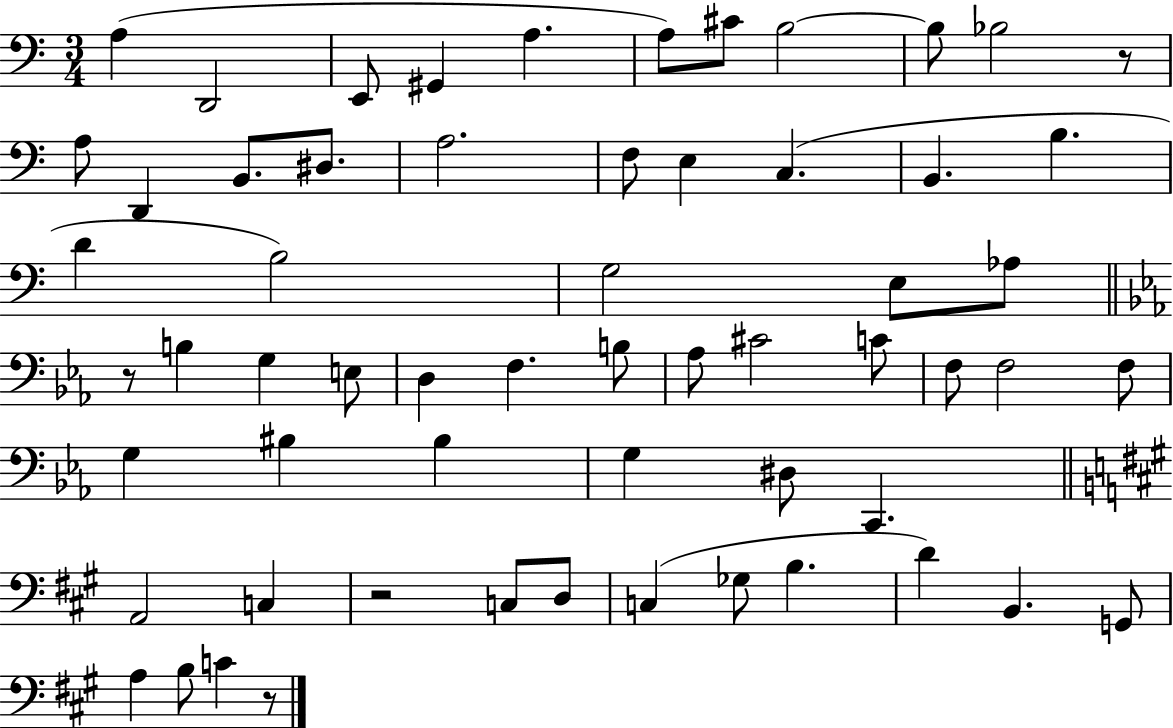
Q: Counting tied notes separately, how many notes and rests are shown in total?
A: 60